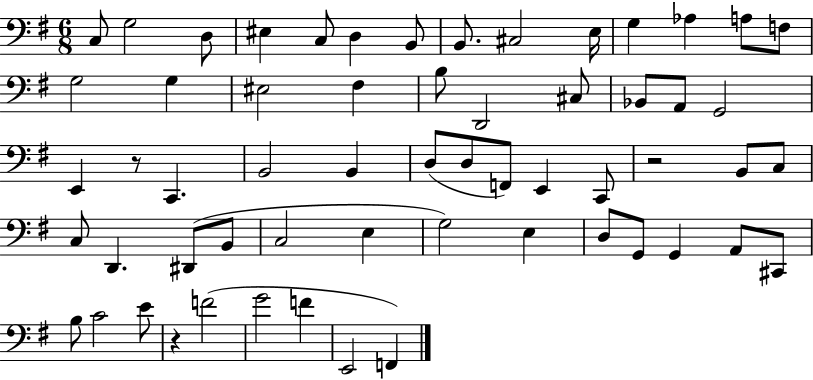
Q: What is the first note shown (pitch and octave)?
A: C3